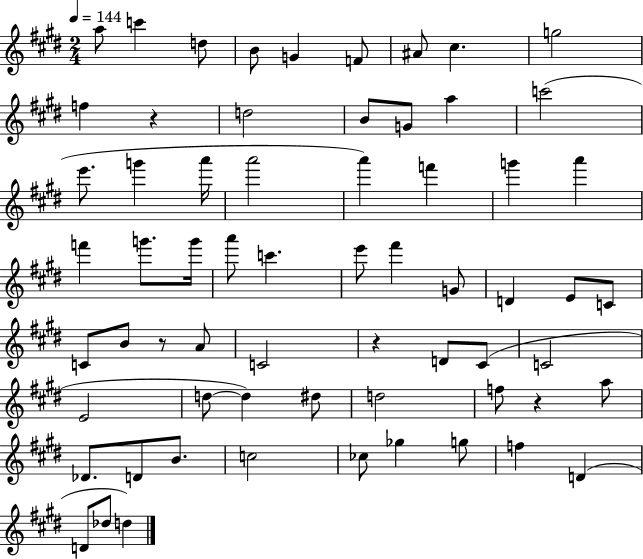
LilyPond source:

{
  \clef treble
  \numericTimeSignature
  \time 2/4
  \key e \major
  \tempo 4 = 144
  a''8 c'''4 d''8 | b'8 g'4 f'8 | ais'8 cis''4. | g''2 | \break f''4 r4 | d''2 | b'8 g'8 a''4 | c'''2( | \break e'''8. g'''4 a'''16 | a'''2 | a'''4) f'''4 | g'''4 a'''4 | \break f'''4 g'''8. g'''16 | a'''8 c'''4. | e'''8 fis'''4 g'8 | d'4 e'8 c'8 | \break c'8 b'8 r8 a'8 | c'2 | r4 d'8 cis'8( | c'2 | \break e'2 | d''8~ d''4) dis''8 | d''2 | f''8 r4 a''8 | \break des'8. d'8 b'8. | c''2 | ces''8 ges''4 g''8 | f''4 d'4( | \break d'8 des''8 d''4) | \bar "|."
}